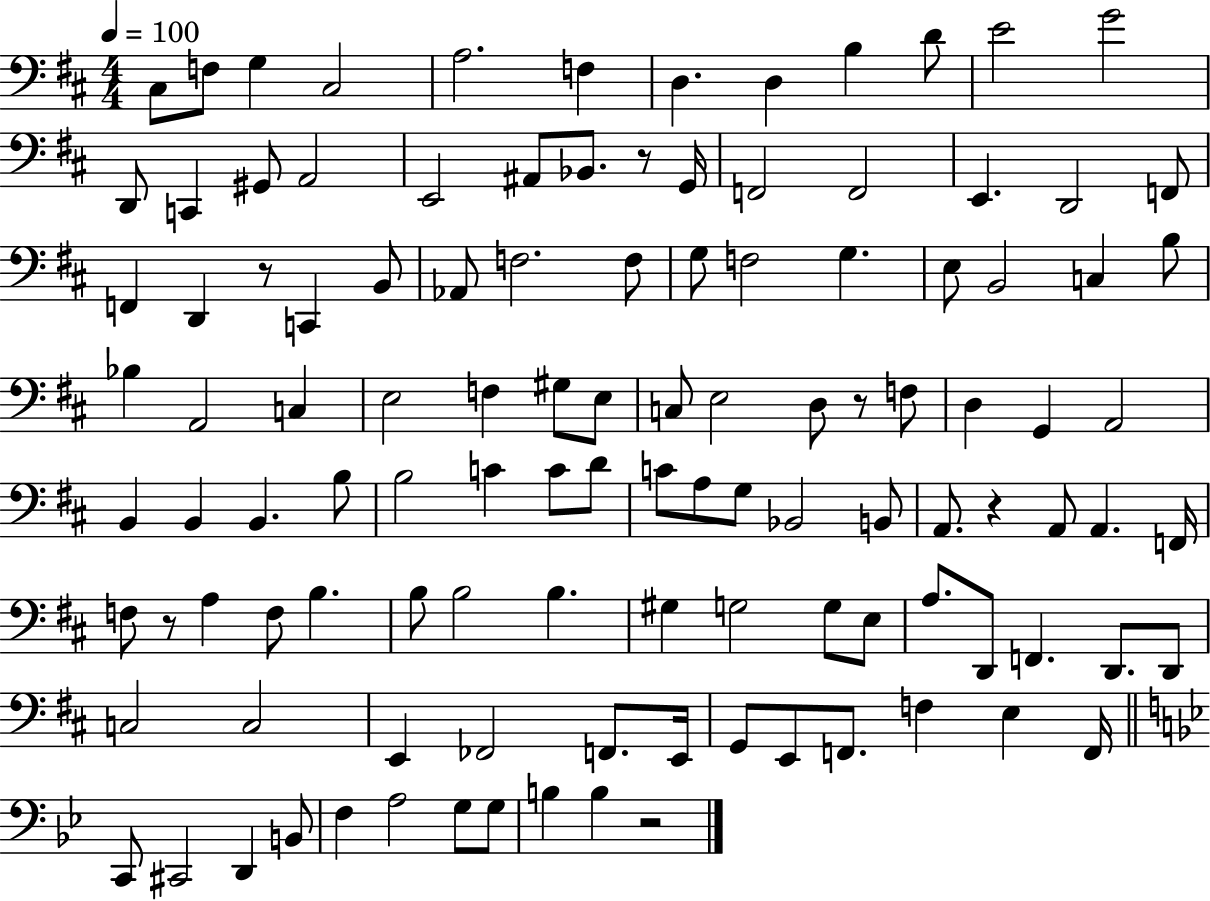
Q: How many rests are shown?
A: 6